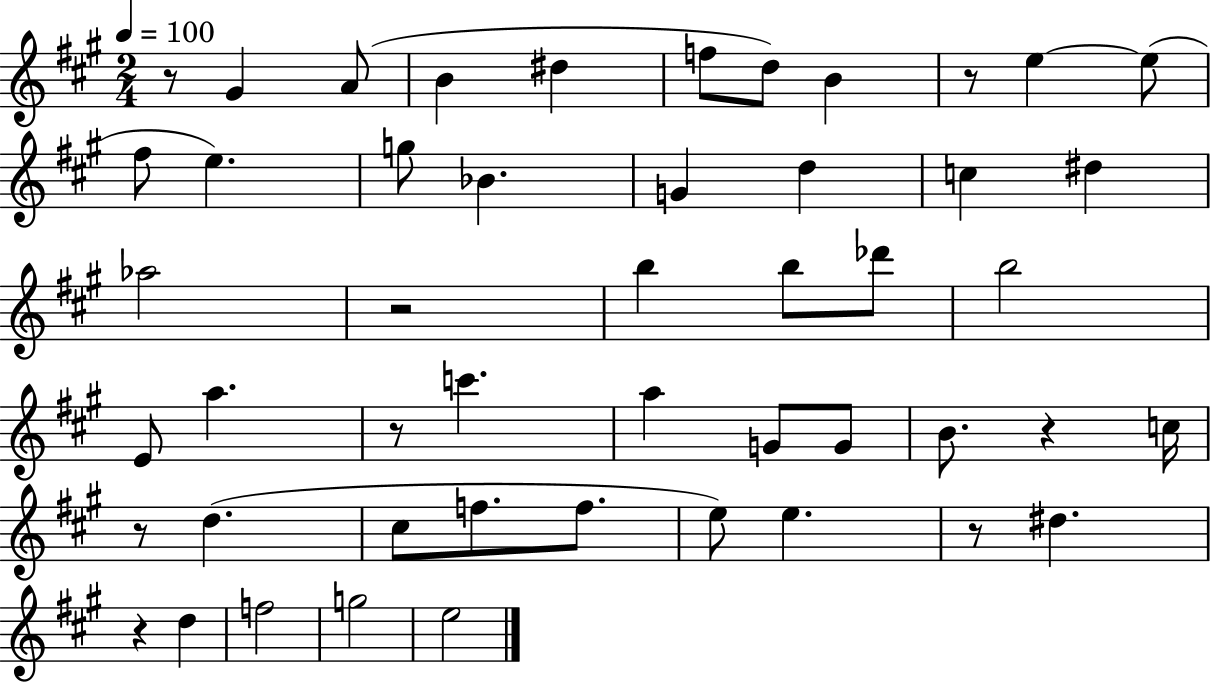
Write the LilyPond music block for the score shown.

{
  \clef treble
  \numericTimeSignature
  \time 2/4
  \key a \major
  \tempo 4 = 100
  r8 gis'4 a'8( | b'4 dis''4 | f''8 d''8) b'4 | r8 e''4~ e''8( | \break fis''8 e''4.) | g''8 bes'4. | g'4 d''4 | c''4 dis''4 | \break aes''2 | r2 | b''4 b''8 des'''8 | b''2 | \break e'8 a''4. | r8 c'''4. | a''4 g'8 g'8 | b'8. r4 c''16 | \break r8 d''4.( | cis''8 f''8. f''8. | e''8) e''4. | r8 dis''4. | \break r4 d''4 | f''2 | g''2 | e''2 | \break \bar "|."
}